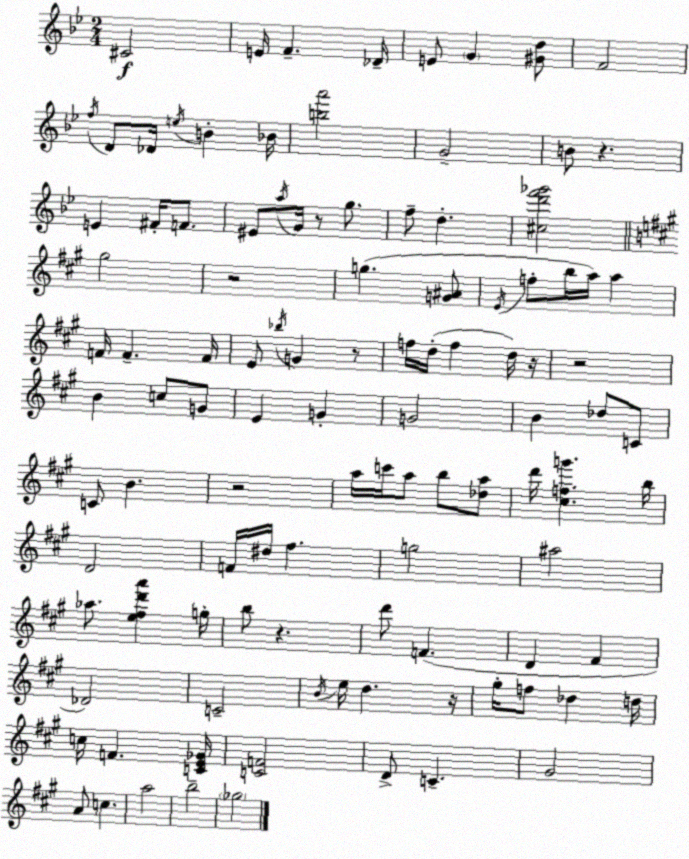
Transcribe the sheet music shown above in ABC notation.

X:1
T:
M:2/4
L:1/8
K:Gm
!f!^C4 | =E/2 !tenuto!F3 !tenuto!_D/2 | =E G2 [^Gd] | F4 |
{/f/2} D _D/2 {/=e/2} .=B2 _B/2 | [=ba']4 | !tenuto!G4 | =B z3 |
=E2 .^F/2 =F3/2 | ^E {/a/2} G/2 z g3/2 | !tenuto!f .d3 | [^cd'f'_g']4 ||
K:A
g4 | z4 | (=g3 [=G^A] | {/E/2} .=f b/2 a/2) a2 |
=F/2 !tenuto!=F3 =F/2 | E {/_b/2} =G2 z | =f/2 (.d/2 =f2 d/2) z/2 | z4 |
B2 =c =G | E2 .=G2 | =G4 | B2 _d =C |
=C B3 | z4 | a/2 =c'/2 a b [_da] | d'/2 [c=f=g']3 b/2 |
D4 | =F/2 ^d/2 ^f3 | =g4 | ^a4 |
_a3/2 [efd'=a']2 .=g/2 | b z3 | d' (=F3 | D2 F2 |
_D4) | !tenuto!=C4 | {/B/2} e/2 d3 z/2 | .g/2 =f _d2 =d/2 |
=c/2 =F3 [=CE_G]/2 | [=C=F]4 | !accent!D !tenuto!=C3 | G4 |
A =c3 | a4 | !tenuto!b4 | _g4 |]